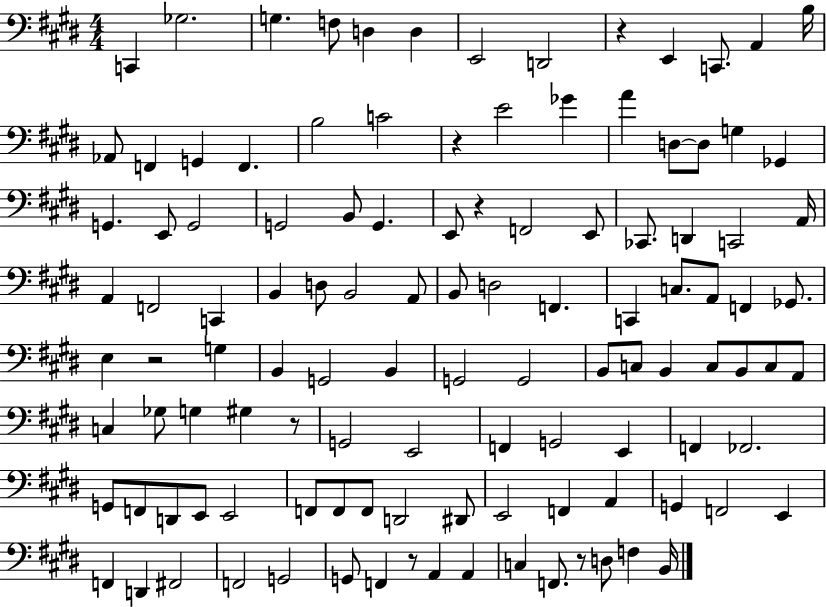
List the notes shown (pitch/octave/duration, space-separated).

C2/q Gb3/h. G3/q. F3/e D3/q D3/q E2/h D2/h R/q E2/q C2/e. A2/q B3/s Ab2/e F2/q G2/q F2/q. B3/h C4/h R/q E4/h Gb4/q A4/q D3/e D3/e G3/q Gb2/q G2/q. E2/e G2/h G2/h B2/e G2/q. E2/e R/q F2/h E2/e Cb2/e. D2/q C2/h A2/s A2/q F2/h C2/q B2/q D3/e B2/h A2/e B2/e D3/h F2/q. C2/q C3/e. A2/e F2/q Gb2/e. E3/q R/h G3/q B2/q G2/h B2/q G2/h G2/h B2/e C3/e B2/q C3/e B2/e C3/e A2/e C3/q Gb3/e G3/q G#3/q R/e G2/h E2/h F2/q G2/h E2/q F2/q Fb2/h. G2/e F2/e D2/e E2/e E2/h F2/e F2/e F2/e D2/h D#2/e E2/h F2/q A2/q G2/q F2/h E2/q F2/q D2/q F#2/h F2/h G2/h G2/e F2/q R/e A2/q A2/q C3/q F2/e. R/e D3/e F3/q B2/s